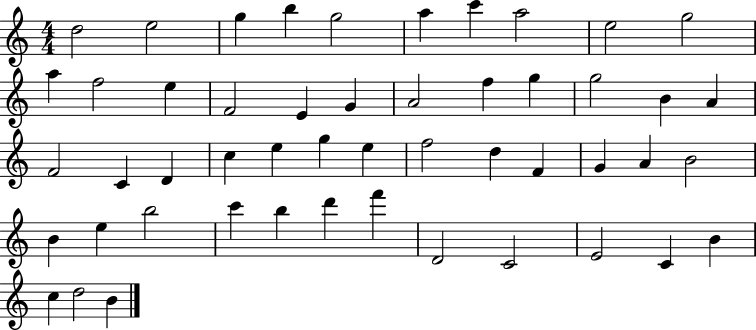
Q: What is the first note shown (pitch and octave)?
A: D5